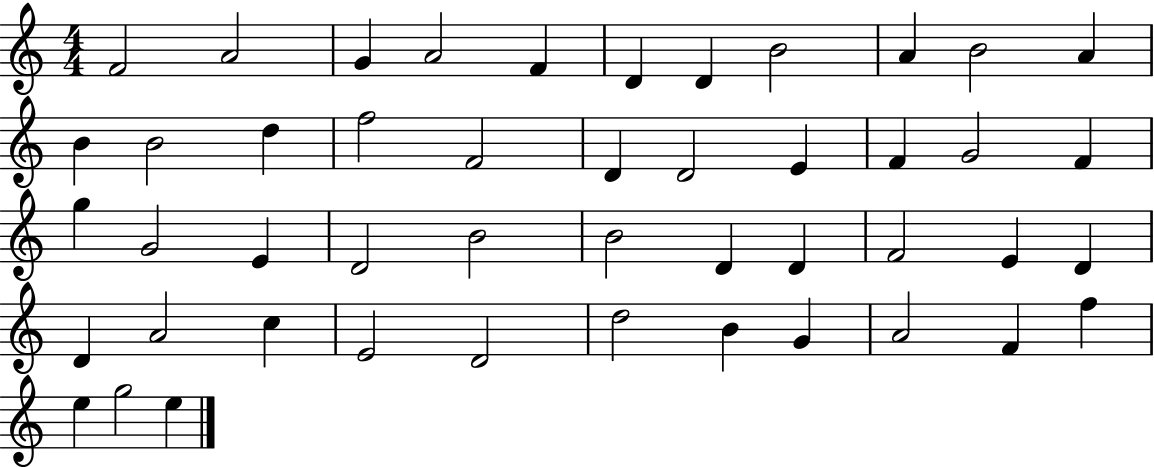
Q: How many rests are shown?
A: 0